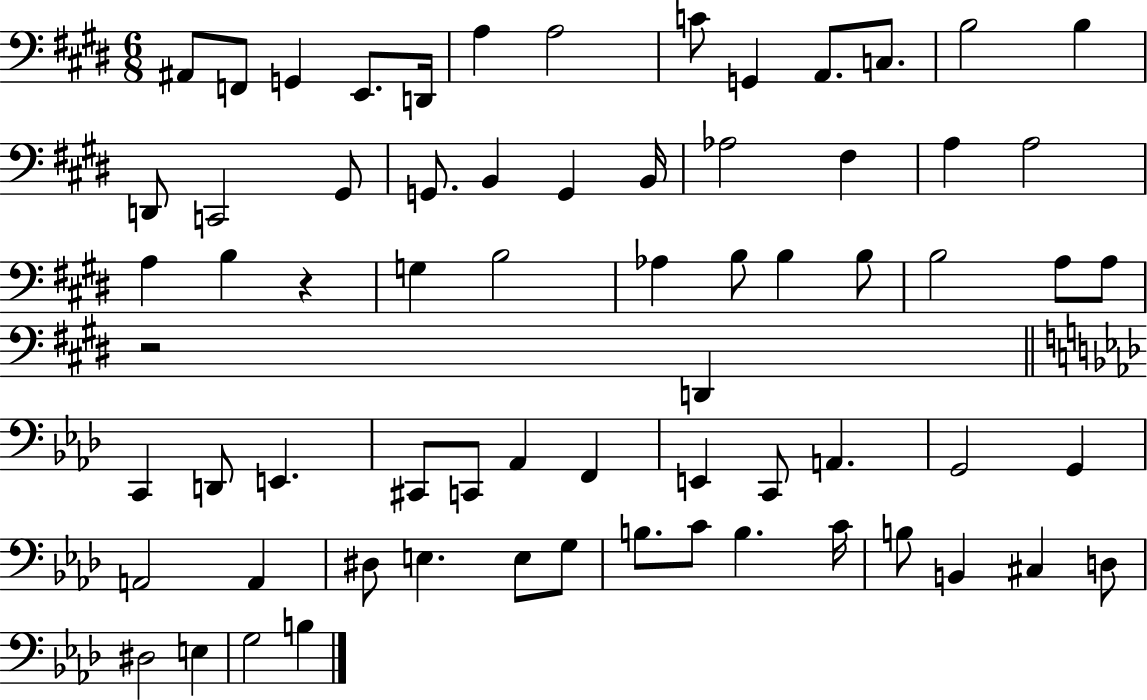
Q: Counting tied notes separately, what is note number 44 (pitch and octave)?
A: E2